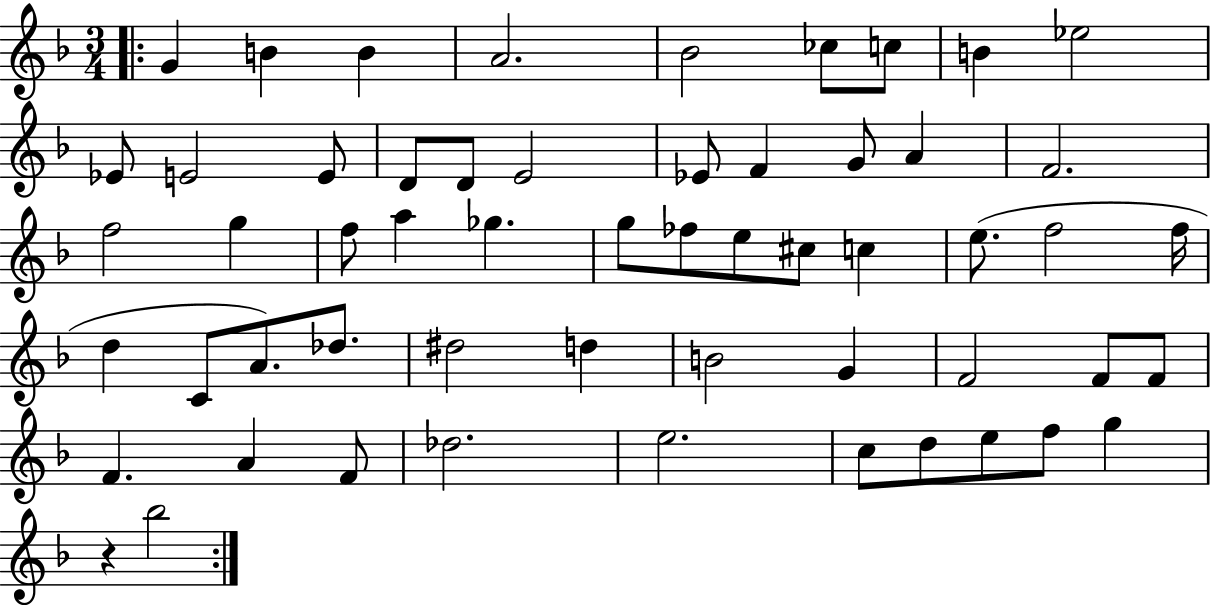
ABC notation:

X:1
T:
M:3/4
L:1/8
K:F
|: G2 =B2 =B2 | A6 | B4 _c =c | =B2 _e4 |
_E =E4 =E | D D E4 | _E F2 G A2 | F6 |
f4 g2 | f a2 _g3 | g _f e ^c =c2 | (e3/2 f4 f/2 |
d2 C A3/2) _d3/2 | ^d4 =d2 | =B4 G2 | F4 F F |
F3 A2 F | _d6 | e6 | c d e f g2 |
z2 b4 :|